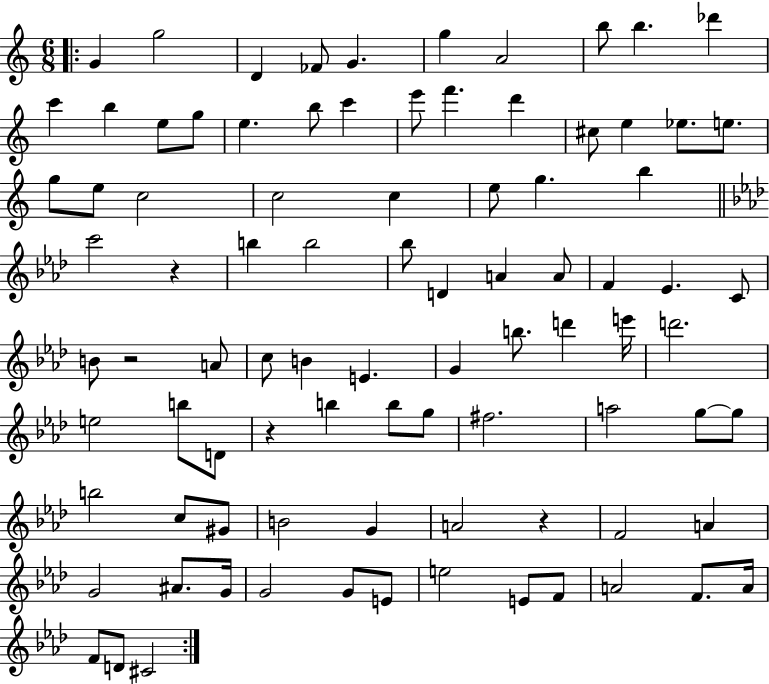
{
  \clef treble
  \numericTimeSignature
  \time 6/8
  \key c \major
  \repeat volta 2 { \bar ".|:" g'4 g''2 | d'4 fes'8 g'4. | g''4 a'2 | b''8 b''4. des'''4 | \break c'''4 b''4 e''8 g''8 | e''4. b''8 c'''4 | e'''8 f'''4. d'''4 | cis''8 e''4 ees''8. e''8. | \break g''8 e''8 c''2 | c''2 c''4 | e''8 g''4. b''4 | \bar "||" \break \key f \minor c'''2 r4 | b''4 b''2 | bes''8 d'4 a'4 a'8 | f'4 ees'4. c'8 | \break b'8 r2 a'8 | c''8 b'4 e'4. | g'4 b''8. d'''4 e'''16 | d'''2. | \break e''2 b''8 d'8 | r4 b''4 b''8 g''8 | fis''2. | a''2 g''8~ g''8 | \break b''2 c''8 gis'8 | b'2 g'4 | a'2 r4 | f'2 a'4 | \break g'2 ais'8. g'16 | g'2 g'8 e'8 | e''2 e'8 f'8 | a'2 f'8. a'16 | \break f'8 d'8 cis'2 | }
}